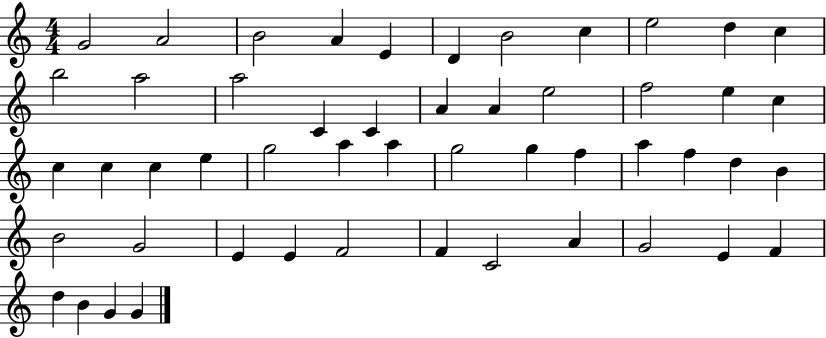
G4/h A4/h B4/h A4/q E4/q D4/q B4/h C5/q E5/h D5/q C5/q B5/h A5/h A5/h C4/q C4/q A4/q A4/q E5/h F5/h E5/q C5/q C5/q C5/q C5/q E5/q G5/h A5/q A5/q G5/h G5/q F5/q A5/q F5/q D5/q B4/q B4/h G4/h E4/q E4/q F4/h F4/q C4/h A4/q G4/h E4/q F4/q D5/q B4/q G4/q G4/q